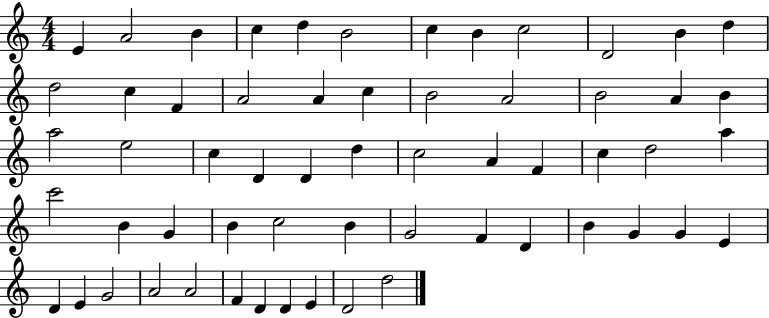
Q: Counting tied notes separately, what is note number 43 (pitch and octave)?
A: F4